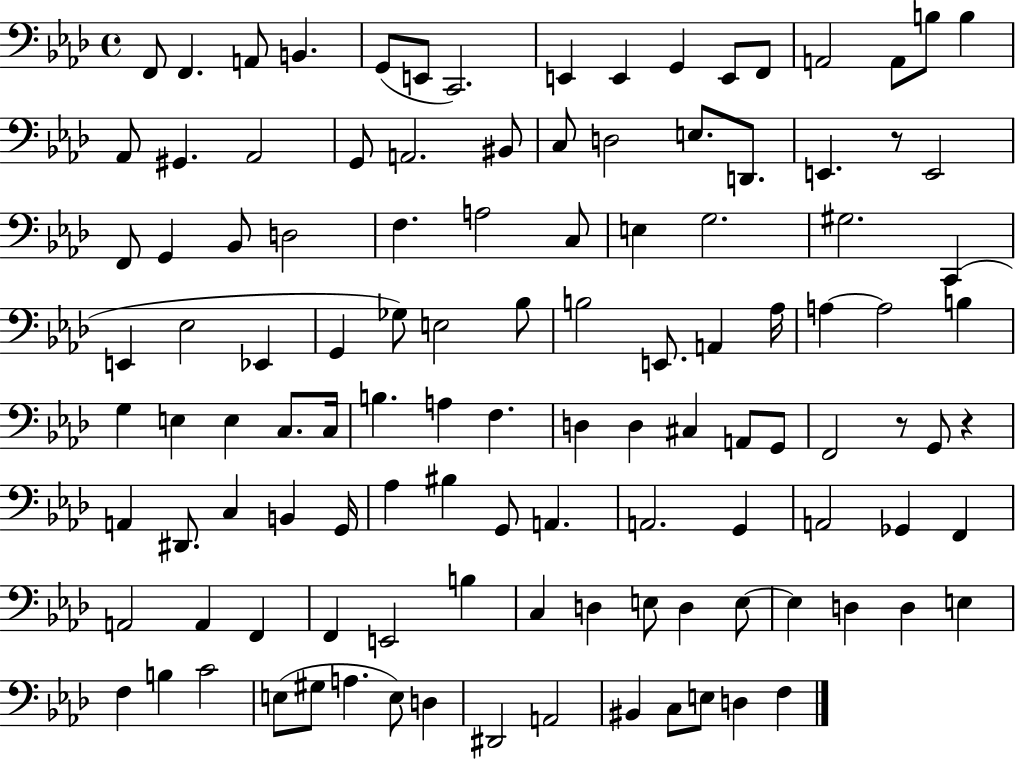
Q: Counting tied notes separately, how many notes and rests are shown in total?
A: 115